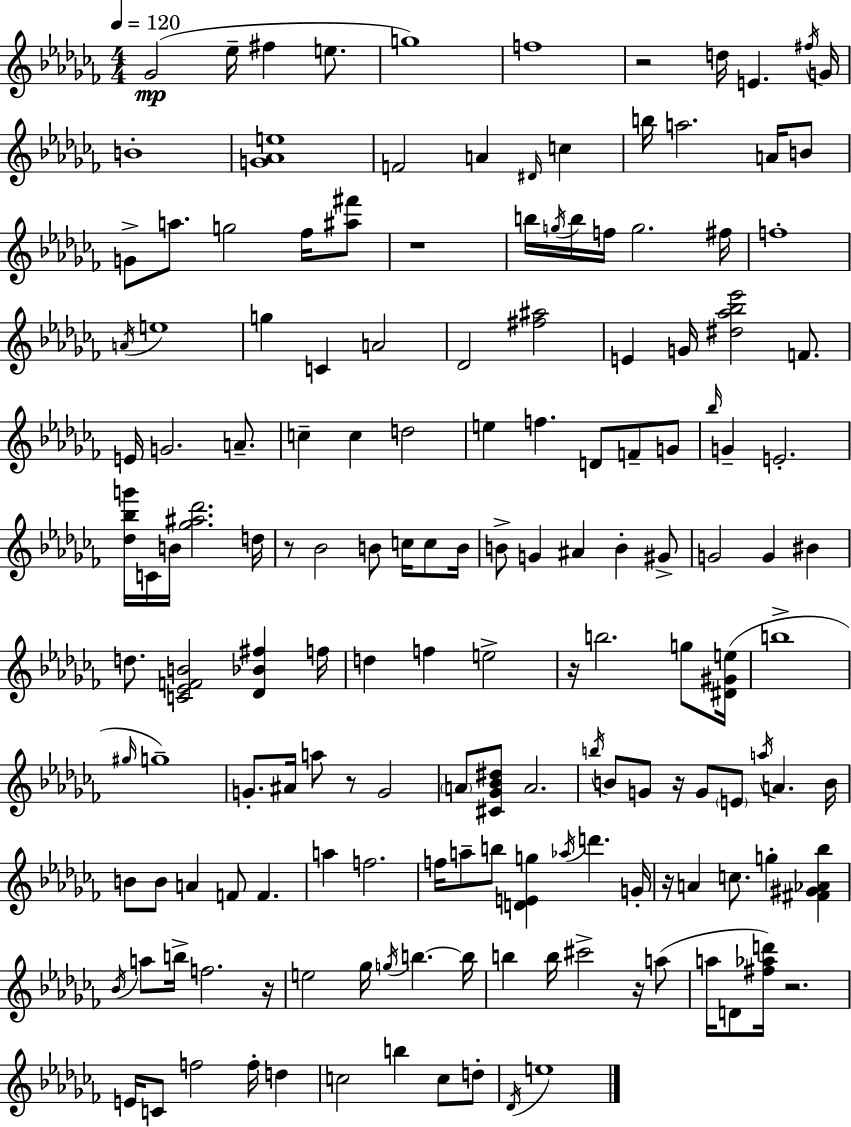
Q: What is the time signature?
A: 4/4